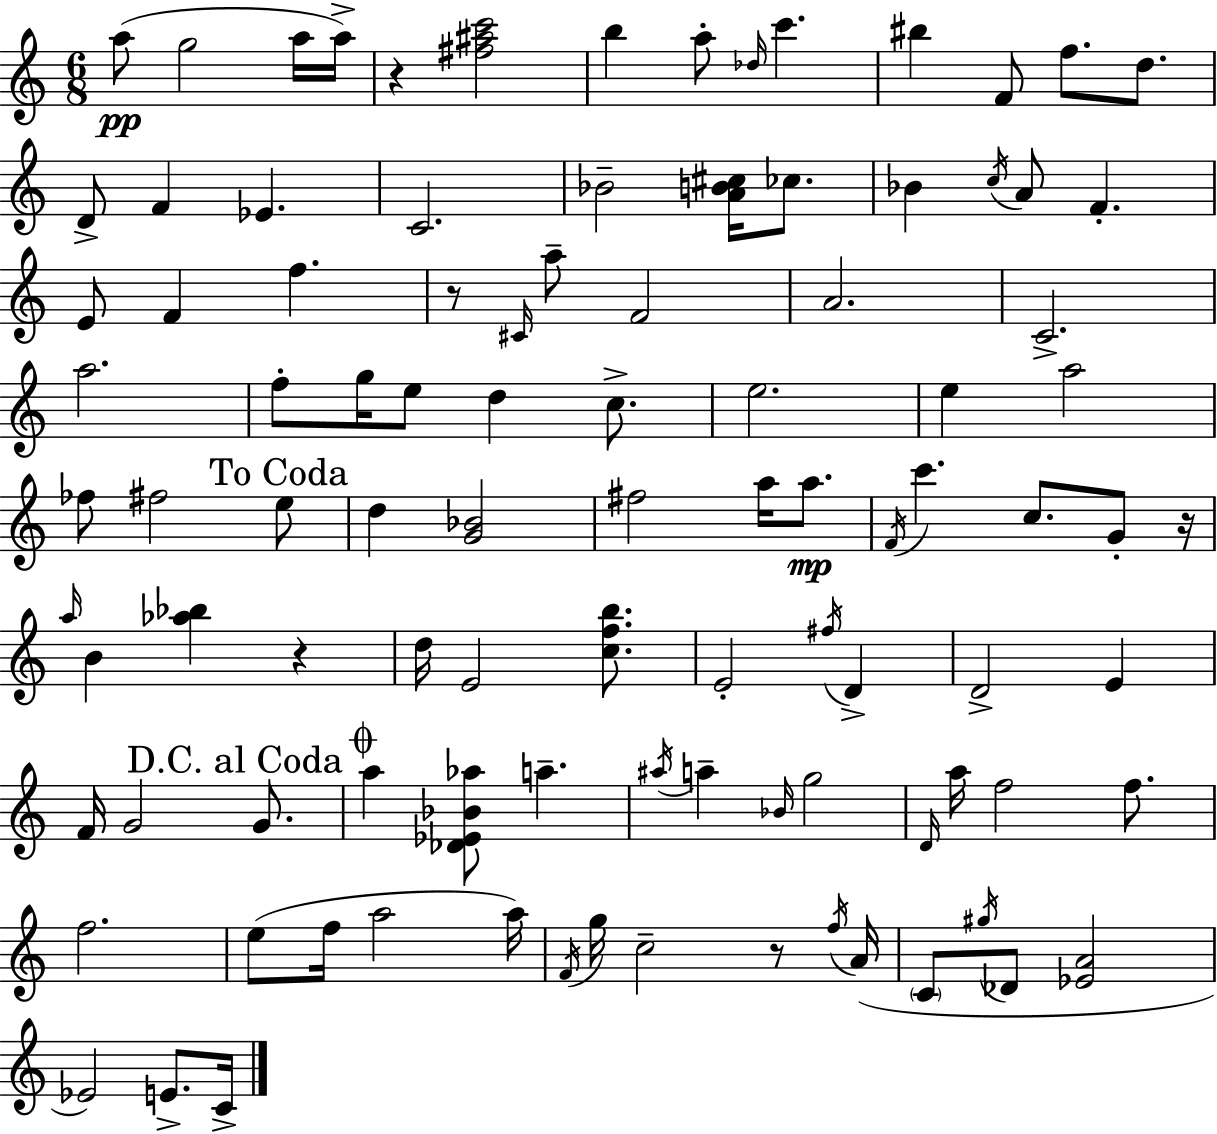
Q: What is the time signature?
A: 6/8